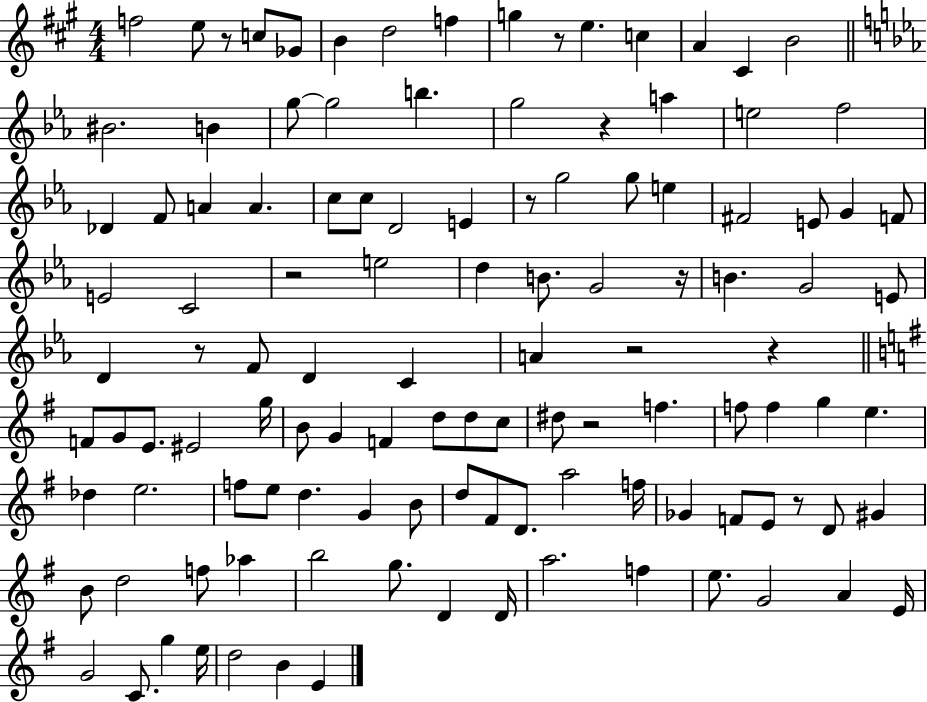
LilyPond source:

{
  \clef treble
  \numericTimeSignature
  \time 4/4
  \key a \major
  f''2 e''8 r8 c''8 ges'8 | b'4 d''2 f''4 | g''4 r8 e''4. c''4 | a'4 cis'4 b'2 | \break \bar "||" \break \key c \minor bis'2. b'4 | g''8~ g''2 b''4. | g''2 r4 a''4 | e''2 f''2 | \break des'4 f'8 a'4 a'4. | c''8 c''8 d'2 e'4 | r8 g''2 g''8 e''4 | fis'2 e'8 g'4 f'8 | \break e'2 c'2 | r2 e''2 | d''4 b'8. g'2 r16 | b'4. g'2 e'8 | \break d'4 r8 f'8 d'4 c'4 | a'4 r2 r4 | \bar "||" \break \key g \major f'8 g'8 e'8. eis'2 g''16 | b'8 g'4 f'4 d''8 d''8 c''8 | dis''8 r2 f''4. | f''8 f''4 g''4 e''4. | \break des''4 e''2. | f''8 e''8 d''4. g'4 b'8 | d''8 fis'8 d'8. a''2 f''16 | ges'4 f'8 e'8 r8 d'8 gis'4 | \break b'8 d''2 f''8 aes''4 | b''2 g''8. d'4 d'16 | a''2. f''4 | e''8. g'2 a'4 e'16 | \break g'2 c'8. g''4 e''16 | d''2 b'4 e'4 | \bar "|."
}